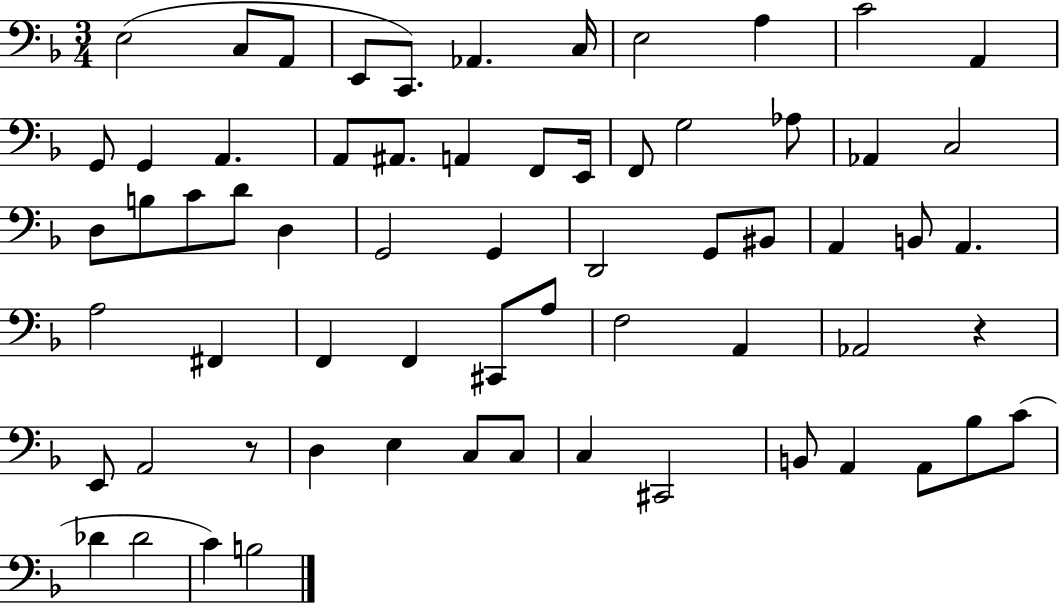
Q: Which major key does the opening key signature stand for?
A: F major